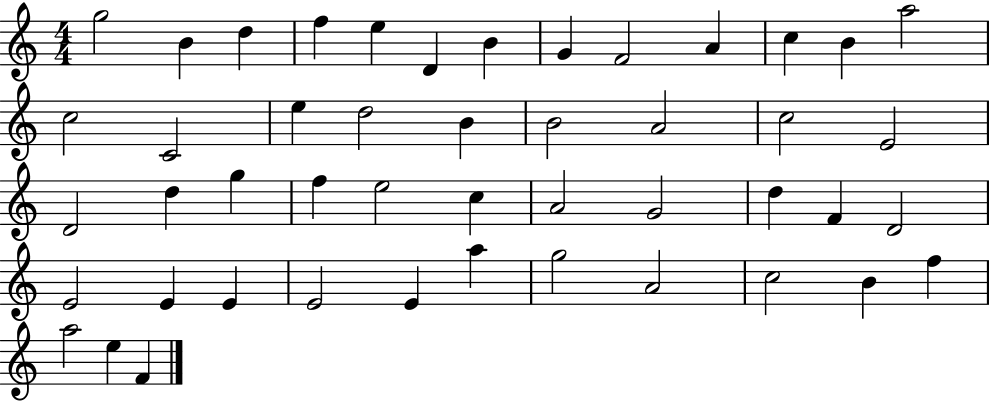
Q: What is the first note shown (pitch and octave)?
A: G5